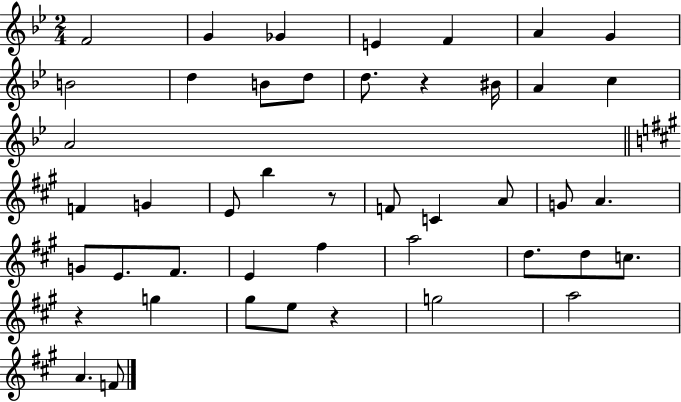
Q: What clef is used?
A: treble